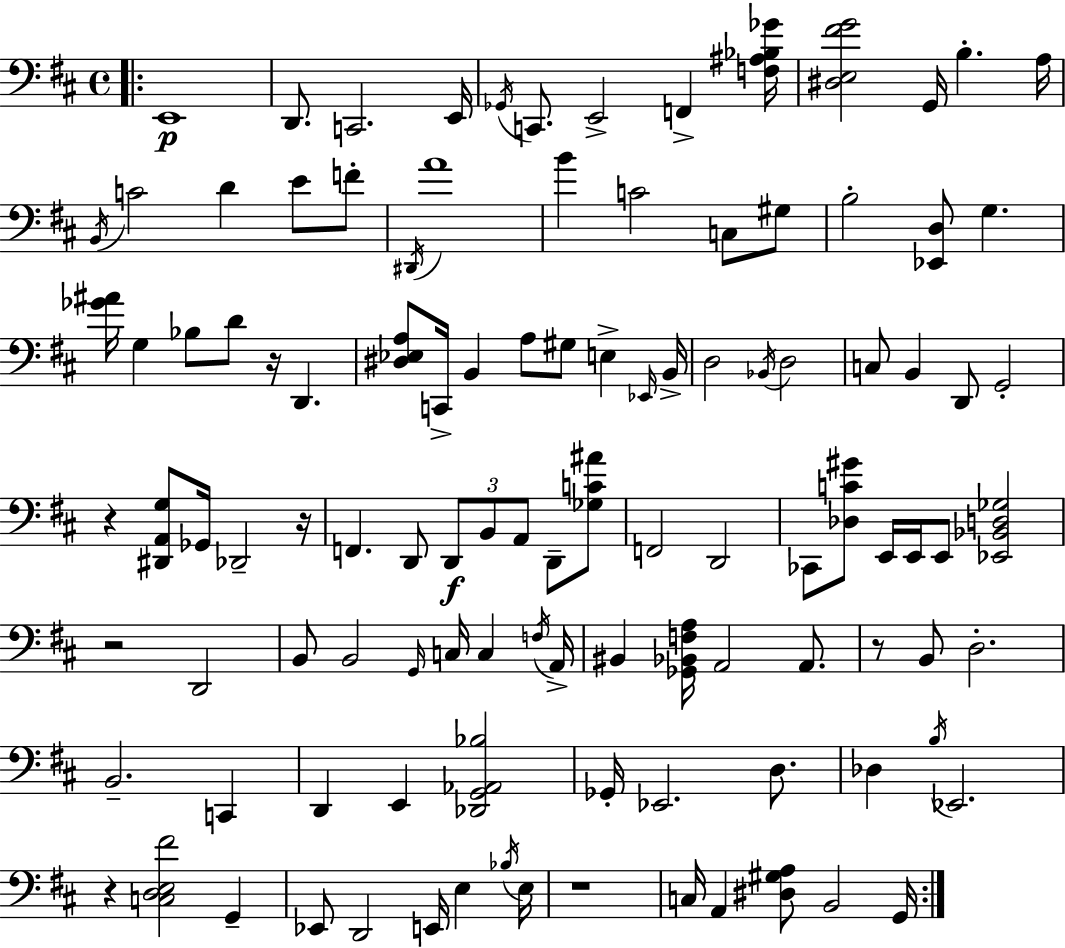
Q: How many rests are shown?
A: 7